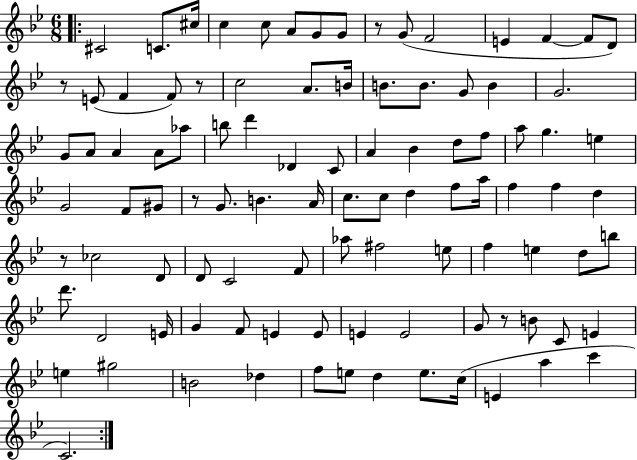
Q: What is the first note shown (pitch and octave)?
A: C#4